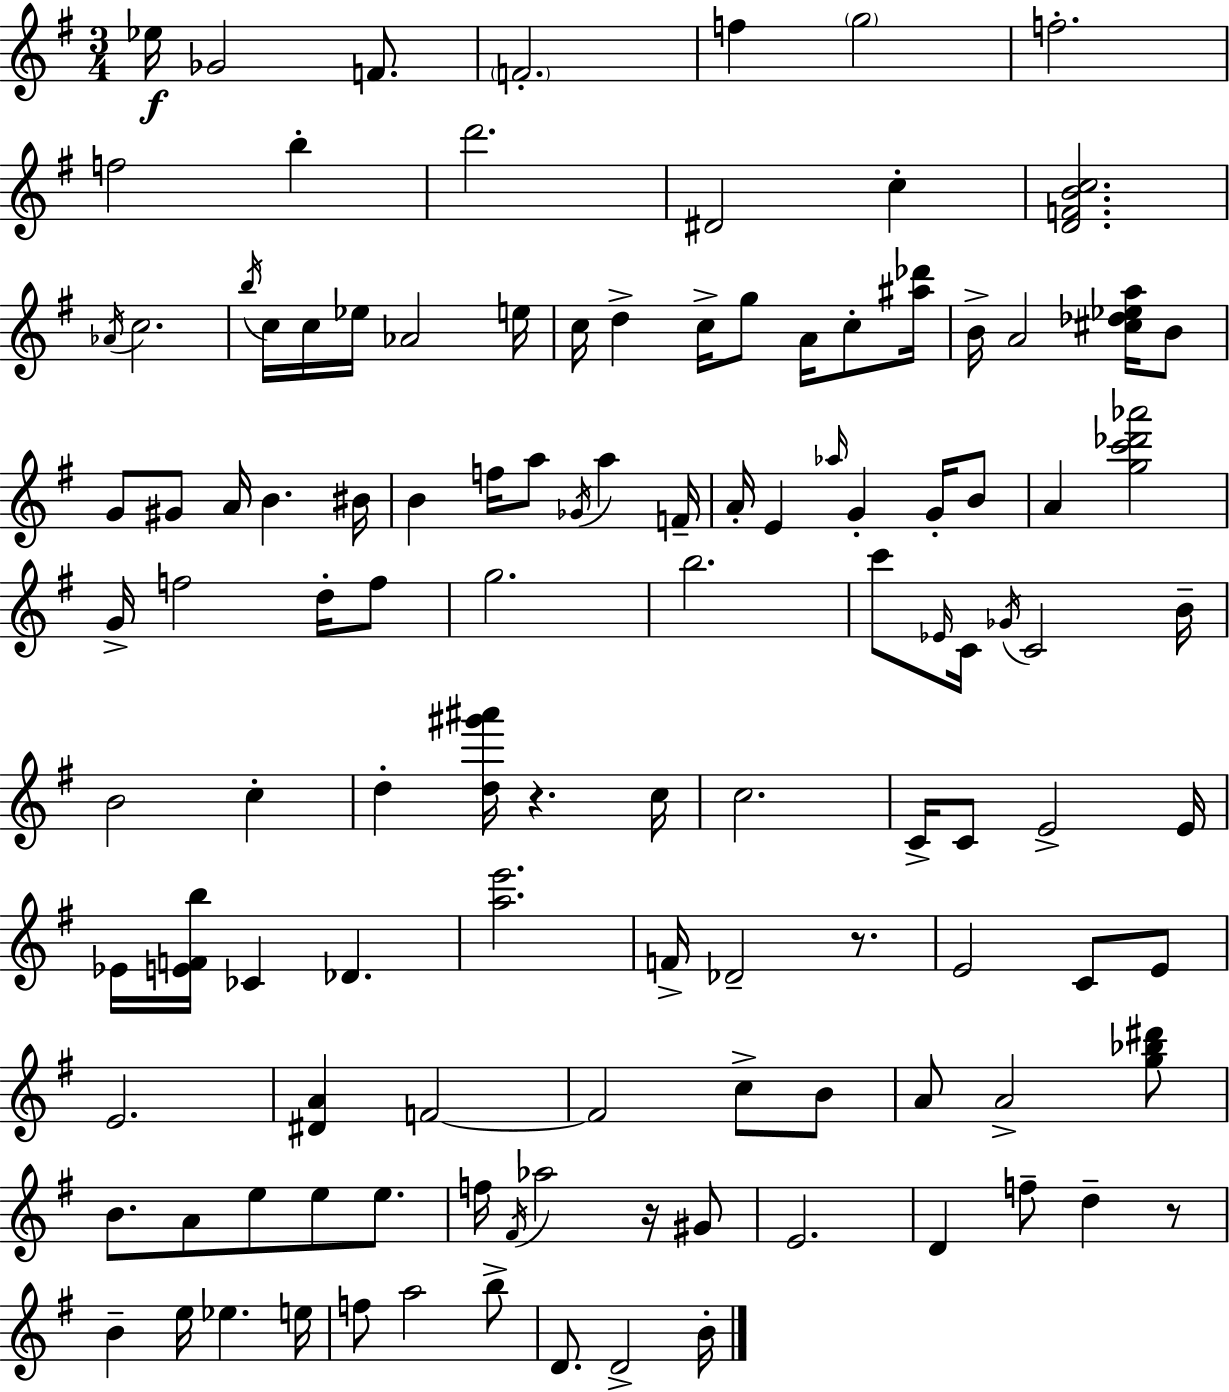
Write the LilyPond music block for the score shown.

{
  \clef treble
  \numericTimeSignature
  \time 3/4
  \key g \major
  ees''16\f ges'2 f'8. | \parenthesize f'2.-. | f''4 \parenthesize g''2 | f''2.-. | \break f''2 b''4-. | d'''2. | dis'2 c''4-. | <d' f' b' c''>2. | \break \acciaccatura { aes'16 } c''2. | \acciaccatura { b''16 } c''16 c''16 ees''16 aes'2 e''16 | c''16 d''4-> c''16-> g''8 a'16 c''8-. <ais'' des'''>16 | b'16-> a'2 <cis'' des'' ees'' a''>16 b'8 | \break g'8 gis'8 a'16 b'4. bis'16 | b'4 f''16 a''8 \acciaccatura { ges'16 } a''4 f'16-- | a'16-. e'4 \grace { aes''16 } g'4-. g'16-. b'8 | a'4 <g'' c''' des''' aes'''>2 | \break g'16-> f''2 d''16-. f''8 | g''2. | b''2. | c'''8 \grace { ees'16 } c'16 \acciaccatura { ges'16 } c'2 b'16-- | \break b'2 c''4-. | d''4-. <d'' gis''' ais'''>16 r4. c''16 | c''2. | c'16-> c'8 e'2-> e'16 | \break ees'16 <e' f' b''>16 ces'4 des'4. | <a'' e'''>2. | f'16-> des'2-- r8. | e'2 c'8 e'8 | \break e'2. | <dis' a'>4 f'2~ | f'2 c''8-> b'8 | a'8 a'2-> <g'' bes'' dis'''>8 | \break b'8. a'8 e''8 e''8 e''8. | f''16 \acciaccatura { fis'16 } aes''2 r16 gis'8 | e'2. | d'4 f''8-- d''4-- r8 | \break b'4-- e''16 ees''4. e''16 | f''8 a''2 b''8-> | d'8. d'2-> b'16-. | \bar "|."
}